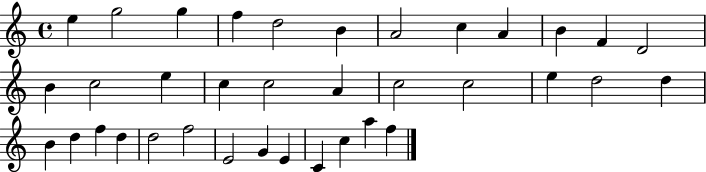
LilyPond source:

{
  \clef treble
  \time 4/4
  \defaultTimeSignature
  \key c \major
  e''4 g''2 g''4 | f''4 d''2 b'4 | a'2 c''4 a'4 | b'4 f'4 d'2 | \break b'4 c''2 e''4 | c''4 c''2 a'4 | c''2 c''2 | e''4 d''2 d''4 | \break b'4 d''4 f''4 d''4 | d''2 f''2 | e'2 g'4 e'4 | c'4 c''4 a''4 f''4 | \break \bar "|."
}